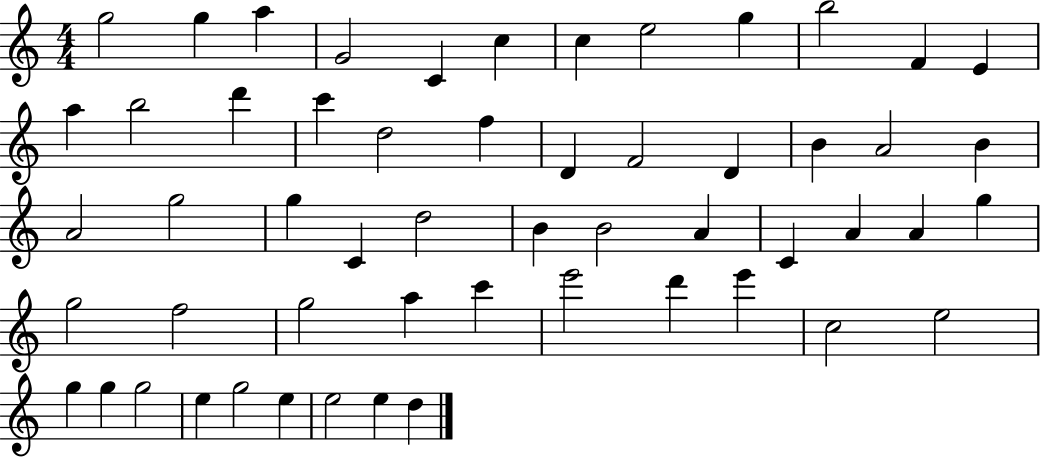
{
  \clef treble
  \numericTimeSignature
  \time 4/4
  \key c \major
  g''2 g''4 a''4 | g'2 c'4 c''4 | c''4 e''2 g''4 | b''2 f'4 e'4 | \break a''4 b''2 d'''4 | c'''4 d''2 f''4 | d'4 f'2 d'4 | b'4 a'2 b'4 | \break a'2 g''2 | g''4 c'4 d''2 | b'4 b'2 a'4 | c'4 a'4 a'4 g''4 | \break g''2 f''2 | g''2 a''4 c'''4 | e'''2 d'''4 e'''4 | c''2 e''2 | \break g''4 g''4 g''2 | e''4 g''2 e''4 | e''2 e''4 d''4 | \bar "|."
}